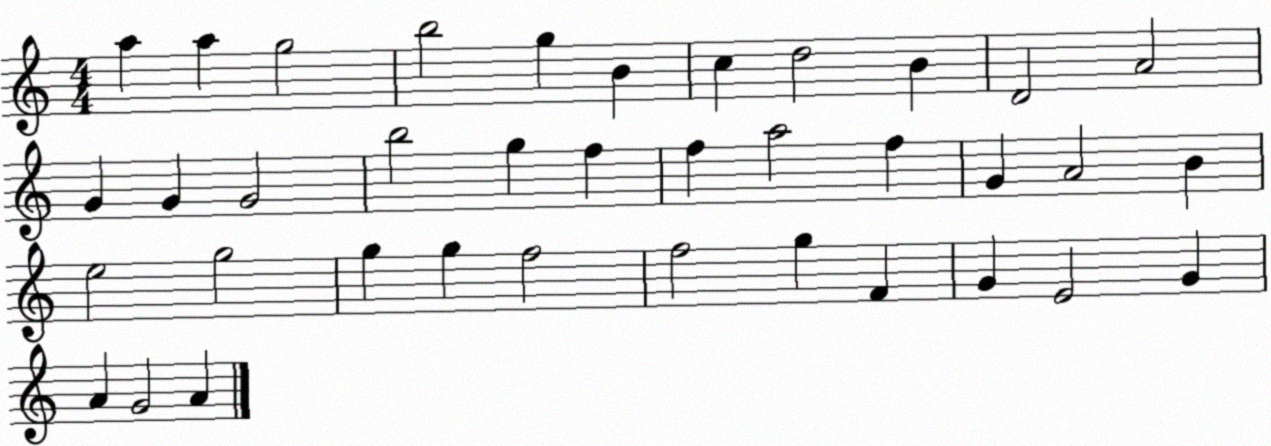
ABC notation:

X:1
T:
M:4/4
L:1/8
K:C
a2 a2 g4 | b4 g2 B2 | c2 d4 B2 | D4 A4 |
G2 G2 G4 | b4 g2 f2 | f2 a4 f2 | G2 A4 B2 |
e4 g4 | g2 g2 f4 | f4 g2 F2 | G2 E4 G2 |
A2 G4 A2 |]